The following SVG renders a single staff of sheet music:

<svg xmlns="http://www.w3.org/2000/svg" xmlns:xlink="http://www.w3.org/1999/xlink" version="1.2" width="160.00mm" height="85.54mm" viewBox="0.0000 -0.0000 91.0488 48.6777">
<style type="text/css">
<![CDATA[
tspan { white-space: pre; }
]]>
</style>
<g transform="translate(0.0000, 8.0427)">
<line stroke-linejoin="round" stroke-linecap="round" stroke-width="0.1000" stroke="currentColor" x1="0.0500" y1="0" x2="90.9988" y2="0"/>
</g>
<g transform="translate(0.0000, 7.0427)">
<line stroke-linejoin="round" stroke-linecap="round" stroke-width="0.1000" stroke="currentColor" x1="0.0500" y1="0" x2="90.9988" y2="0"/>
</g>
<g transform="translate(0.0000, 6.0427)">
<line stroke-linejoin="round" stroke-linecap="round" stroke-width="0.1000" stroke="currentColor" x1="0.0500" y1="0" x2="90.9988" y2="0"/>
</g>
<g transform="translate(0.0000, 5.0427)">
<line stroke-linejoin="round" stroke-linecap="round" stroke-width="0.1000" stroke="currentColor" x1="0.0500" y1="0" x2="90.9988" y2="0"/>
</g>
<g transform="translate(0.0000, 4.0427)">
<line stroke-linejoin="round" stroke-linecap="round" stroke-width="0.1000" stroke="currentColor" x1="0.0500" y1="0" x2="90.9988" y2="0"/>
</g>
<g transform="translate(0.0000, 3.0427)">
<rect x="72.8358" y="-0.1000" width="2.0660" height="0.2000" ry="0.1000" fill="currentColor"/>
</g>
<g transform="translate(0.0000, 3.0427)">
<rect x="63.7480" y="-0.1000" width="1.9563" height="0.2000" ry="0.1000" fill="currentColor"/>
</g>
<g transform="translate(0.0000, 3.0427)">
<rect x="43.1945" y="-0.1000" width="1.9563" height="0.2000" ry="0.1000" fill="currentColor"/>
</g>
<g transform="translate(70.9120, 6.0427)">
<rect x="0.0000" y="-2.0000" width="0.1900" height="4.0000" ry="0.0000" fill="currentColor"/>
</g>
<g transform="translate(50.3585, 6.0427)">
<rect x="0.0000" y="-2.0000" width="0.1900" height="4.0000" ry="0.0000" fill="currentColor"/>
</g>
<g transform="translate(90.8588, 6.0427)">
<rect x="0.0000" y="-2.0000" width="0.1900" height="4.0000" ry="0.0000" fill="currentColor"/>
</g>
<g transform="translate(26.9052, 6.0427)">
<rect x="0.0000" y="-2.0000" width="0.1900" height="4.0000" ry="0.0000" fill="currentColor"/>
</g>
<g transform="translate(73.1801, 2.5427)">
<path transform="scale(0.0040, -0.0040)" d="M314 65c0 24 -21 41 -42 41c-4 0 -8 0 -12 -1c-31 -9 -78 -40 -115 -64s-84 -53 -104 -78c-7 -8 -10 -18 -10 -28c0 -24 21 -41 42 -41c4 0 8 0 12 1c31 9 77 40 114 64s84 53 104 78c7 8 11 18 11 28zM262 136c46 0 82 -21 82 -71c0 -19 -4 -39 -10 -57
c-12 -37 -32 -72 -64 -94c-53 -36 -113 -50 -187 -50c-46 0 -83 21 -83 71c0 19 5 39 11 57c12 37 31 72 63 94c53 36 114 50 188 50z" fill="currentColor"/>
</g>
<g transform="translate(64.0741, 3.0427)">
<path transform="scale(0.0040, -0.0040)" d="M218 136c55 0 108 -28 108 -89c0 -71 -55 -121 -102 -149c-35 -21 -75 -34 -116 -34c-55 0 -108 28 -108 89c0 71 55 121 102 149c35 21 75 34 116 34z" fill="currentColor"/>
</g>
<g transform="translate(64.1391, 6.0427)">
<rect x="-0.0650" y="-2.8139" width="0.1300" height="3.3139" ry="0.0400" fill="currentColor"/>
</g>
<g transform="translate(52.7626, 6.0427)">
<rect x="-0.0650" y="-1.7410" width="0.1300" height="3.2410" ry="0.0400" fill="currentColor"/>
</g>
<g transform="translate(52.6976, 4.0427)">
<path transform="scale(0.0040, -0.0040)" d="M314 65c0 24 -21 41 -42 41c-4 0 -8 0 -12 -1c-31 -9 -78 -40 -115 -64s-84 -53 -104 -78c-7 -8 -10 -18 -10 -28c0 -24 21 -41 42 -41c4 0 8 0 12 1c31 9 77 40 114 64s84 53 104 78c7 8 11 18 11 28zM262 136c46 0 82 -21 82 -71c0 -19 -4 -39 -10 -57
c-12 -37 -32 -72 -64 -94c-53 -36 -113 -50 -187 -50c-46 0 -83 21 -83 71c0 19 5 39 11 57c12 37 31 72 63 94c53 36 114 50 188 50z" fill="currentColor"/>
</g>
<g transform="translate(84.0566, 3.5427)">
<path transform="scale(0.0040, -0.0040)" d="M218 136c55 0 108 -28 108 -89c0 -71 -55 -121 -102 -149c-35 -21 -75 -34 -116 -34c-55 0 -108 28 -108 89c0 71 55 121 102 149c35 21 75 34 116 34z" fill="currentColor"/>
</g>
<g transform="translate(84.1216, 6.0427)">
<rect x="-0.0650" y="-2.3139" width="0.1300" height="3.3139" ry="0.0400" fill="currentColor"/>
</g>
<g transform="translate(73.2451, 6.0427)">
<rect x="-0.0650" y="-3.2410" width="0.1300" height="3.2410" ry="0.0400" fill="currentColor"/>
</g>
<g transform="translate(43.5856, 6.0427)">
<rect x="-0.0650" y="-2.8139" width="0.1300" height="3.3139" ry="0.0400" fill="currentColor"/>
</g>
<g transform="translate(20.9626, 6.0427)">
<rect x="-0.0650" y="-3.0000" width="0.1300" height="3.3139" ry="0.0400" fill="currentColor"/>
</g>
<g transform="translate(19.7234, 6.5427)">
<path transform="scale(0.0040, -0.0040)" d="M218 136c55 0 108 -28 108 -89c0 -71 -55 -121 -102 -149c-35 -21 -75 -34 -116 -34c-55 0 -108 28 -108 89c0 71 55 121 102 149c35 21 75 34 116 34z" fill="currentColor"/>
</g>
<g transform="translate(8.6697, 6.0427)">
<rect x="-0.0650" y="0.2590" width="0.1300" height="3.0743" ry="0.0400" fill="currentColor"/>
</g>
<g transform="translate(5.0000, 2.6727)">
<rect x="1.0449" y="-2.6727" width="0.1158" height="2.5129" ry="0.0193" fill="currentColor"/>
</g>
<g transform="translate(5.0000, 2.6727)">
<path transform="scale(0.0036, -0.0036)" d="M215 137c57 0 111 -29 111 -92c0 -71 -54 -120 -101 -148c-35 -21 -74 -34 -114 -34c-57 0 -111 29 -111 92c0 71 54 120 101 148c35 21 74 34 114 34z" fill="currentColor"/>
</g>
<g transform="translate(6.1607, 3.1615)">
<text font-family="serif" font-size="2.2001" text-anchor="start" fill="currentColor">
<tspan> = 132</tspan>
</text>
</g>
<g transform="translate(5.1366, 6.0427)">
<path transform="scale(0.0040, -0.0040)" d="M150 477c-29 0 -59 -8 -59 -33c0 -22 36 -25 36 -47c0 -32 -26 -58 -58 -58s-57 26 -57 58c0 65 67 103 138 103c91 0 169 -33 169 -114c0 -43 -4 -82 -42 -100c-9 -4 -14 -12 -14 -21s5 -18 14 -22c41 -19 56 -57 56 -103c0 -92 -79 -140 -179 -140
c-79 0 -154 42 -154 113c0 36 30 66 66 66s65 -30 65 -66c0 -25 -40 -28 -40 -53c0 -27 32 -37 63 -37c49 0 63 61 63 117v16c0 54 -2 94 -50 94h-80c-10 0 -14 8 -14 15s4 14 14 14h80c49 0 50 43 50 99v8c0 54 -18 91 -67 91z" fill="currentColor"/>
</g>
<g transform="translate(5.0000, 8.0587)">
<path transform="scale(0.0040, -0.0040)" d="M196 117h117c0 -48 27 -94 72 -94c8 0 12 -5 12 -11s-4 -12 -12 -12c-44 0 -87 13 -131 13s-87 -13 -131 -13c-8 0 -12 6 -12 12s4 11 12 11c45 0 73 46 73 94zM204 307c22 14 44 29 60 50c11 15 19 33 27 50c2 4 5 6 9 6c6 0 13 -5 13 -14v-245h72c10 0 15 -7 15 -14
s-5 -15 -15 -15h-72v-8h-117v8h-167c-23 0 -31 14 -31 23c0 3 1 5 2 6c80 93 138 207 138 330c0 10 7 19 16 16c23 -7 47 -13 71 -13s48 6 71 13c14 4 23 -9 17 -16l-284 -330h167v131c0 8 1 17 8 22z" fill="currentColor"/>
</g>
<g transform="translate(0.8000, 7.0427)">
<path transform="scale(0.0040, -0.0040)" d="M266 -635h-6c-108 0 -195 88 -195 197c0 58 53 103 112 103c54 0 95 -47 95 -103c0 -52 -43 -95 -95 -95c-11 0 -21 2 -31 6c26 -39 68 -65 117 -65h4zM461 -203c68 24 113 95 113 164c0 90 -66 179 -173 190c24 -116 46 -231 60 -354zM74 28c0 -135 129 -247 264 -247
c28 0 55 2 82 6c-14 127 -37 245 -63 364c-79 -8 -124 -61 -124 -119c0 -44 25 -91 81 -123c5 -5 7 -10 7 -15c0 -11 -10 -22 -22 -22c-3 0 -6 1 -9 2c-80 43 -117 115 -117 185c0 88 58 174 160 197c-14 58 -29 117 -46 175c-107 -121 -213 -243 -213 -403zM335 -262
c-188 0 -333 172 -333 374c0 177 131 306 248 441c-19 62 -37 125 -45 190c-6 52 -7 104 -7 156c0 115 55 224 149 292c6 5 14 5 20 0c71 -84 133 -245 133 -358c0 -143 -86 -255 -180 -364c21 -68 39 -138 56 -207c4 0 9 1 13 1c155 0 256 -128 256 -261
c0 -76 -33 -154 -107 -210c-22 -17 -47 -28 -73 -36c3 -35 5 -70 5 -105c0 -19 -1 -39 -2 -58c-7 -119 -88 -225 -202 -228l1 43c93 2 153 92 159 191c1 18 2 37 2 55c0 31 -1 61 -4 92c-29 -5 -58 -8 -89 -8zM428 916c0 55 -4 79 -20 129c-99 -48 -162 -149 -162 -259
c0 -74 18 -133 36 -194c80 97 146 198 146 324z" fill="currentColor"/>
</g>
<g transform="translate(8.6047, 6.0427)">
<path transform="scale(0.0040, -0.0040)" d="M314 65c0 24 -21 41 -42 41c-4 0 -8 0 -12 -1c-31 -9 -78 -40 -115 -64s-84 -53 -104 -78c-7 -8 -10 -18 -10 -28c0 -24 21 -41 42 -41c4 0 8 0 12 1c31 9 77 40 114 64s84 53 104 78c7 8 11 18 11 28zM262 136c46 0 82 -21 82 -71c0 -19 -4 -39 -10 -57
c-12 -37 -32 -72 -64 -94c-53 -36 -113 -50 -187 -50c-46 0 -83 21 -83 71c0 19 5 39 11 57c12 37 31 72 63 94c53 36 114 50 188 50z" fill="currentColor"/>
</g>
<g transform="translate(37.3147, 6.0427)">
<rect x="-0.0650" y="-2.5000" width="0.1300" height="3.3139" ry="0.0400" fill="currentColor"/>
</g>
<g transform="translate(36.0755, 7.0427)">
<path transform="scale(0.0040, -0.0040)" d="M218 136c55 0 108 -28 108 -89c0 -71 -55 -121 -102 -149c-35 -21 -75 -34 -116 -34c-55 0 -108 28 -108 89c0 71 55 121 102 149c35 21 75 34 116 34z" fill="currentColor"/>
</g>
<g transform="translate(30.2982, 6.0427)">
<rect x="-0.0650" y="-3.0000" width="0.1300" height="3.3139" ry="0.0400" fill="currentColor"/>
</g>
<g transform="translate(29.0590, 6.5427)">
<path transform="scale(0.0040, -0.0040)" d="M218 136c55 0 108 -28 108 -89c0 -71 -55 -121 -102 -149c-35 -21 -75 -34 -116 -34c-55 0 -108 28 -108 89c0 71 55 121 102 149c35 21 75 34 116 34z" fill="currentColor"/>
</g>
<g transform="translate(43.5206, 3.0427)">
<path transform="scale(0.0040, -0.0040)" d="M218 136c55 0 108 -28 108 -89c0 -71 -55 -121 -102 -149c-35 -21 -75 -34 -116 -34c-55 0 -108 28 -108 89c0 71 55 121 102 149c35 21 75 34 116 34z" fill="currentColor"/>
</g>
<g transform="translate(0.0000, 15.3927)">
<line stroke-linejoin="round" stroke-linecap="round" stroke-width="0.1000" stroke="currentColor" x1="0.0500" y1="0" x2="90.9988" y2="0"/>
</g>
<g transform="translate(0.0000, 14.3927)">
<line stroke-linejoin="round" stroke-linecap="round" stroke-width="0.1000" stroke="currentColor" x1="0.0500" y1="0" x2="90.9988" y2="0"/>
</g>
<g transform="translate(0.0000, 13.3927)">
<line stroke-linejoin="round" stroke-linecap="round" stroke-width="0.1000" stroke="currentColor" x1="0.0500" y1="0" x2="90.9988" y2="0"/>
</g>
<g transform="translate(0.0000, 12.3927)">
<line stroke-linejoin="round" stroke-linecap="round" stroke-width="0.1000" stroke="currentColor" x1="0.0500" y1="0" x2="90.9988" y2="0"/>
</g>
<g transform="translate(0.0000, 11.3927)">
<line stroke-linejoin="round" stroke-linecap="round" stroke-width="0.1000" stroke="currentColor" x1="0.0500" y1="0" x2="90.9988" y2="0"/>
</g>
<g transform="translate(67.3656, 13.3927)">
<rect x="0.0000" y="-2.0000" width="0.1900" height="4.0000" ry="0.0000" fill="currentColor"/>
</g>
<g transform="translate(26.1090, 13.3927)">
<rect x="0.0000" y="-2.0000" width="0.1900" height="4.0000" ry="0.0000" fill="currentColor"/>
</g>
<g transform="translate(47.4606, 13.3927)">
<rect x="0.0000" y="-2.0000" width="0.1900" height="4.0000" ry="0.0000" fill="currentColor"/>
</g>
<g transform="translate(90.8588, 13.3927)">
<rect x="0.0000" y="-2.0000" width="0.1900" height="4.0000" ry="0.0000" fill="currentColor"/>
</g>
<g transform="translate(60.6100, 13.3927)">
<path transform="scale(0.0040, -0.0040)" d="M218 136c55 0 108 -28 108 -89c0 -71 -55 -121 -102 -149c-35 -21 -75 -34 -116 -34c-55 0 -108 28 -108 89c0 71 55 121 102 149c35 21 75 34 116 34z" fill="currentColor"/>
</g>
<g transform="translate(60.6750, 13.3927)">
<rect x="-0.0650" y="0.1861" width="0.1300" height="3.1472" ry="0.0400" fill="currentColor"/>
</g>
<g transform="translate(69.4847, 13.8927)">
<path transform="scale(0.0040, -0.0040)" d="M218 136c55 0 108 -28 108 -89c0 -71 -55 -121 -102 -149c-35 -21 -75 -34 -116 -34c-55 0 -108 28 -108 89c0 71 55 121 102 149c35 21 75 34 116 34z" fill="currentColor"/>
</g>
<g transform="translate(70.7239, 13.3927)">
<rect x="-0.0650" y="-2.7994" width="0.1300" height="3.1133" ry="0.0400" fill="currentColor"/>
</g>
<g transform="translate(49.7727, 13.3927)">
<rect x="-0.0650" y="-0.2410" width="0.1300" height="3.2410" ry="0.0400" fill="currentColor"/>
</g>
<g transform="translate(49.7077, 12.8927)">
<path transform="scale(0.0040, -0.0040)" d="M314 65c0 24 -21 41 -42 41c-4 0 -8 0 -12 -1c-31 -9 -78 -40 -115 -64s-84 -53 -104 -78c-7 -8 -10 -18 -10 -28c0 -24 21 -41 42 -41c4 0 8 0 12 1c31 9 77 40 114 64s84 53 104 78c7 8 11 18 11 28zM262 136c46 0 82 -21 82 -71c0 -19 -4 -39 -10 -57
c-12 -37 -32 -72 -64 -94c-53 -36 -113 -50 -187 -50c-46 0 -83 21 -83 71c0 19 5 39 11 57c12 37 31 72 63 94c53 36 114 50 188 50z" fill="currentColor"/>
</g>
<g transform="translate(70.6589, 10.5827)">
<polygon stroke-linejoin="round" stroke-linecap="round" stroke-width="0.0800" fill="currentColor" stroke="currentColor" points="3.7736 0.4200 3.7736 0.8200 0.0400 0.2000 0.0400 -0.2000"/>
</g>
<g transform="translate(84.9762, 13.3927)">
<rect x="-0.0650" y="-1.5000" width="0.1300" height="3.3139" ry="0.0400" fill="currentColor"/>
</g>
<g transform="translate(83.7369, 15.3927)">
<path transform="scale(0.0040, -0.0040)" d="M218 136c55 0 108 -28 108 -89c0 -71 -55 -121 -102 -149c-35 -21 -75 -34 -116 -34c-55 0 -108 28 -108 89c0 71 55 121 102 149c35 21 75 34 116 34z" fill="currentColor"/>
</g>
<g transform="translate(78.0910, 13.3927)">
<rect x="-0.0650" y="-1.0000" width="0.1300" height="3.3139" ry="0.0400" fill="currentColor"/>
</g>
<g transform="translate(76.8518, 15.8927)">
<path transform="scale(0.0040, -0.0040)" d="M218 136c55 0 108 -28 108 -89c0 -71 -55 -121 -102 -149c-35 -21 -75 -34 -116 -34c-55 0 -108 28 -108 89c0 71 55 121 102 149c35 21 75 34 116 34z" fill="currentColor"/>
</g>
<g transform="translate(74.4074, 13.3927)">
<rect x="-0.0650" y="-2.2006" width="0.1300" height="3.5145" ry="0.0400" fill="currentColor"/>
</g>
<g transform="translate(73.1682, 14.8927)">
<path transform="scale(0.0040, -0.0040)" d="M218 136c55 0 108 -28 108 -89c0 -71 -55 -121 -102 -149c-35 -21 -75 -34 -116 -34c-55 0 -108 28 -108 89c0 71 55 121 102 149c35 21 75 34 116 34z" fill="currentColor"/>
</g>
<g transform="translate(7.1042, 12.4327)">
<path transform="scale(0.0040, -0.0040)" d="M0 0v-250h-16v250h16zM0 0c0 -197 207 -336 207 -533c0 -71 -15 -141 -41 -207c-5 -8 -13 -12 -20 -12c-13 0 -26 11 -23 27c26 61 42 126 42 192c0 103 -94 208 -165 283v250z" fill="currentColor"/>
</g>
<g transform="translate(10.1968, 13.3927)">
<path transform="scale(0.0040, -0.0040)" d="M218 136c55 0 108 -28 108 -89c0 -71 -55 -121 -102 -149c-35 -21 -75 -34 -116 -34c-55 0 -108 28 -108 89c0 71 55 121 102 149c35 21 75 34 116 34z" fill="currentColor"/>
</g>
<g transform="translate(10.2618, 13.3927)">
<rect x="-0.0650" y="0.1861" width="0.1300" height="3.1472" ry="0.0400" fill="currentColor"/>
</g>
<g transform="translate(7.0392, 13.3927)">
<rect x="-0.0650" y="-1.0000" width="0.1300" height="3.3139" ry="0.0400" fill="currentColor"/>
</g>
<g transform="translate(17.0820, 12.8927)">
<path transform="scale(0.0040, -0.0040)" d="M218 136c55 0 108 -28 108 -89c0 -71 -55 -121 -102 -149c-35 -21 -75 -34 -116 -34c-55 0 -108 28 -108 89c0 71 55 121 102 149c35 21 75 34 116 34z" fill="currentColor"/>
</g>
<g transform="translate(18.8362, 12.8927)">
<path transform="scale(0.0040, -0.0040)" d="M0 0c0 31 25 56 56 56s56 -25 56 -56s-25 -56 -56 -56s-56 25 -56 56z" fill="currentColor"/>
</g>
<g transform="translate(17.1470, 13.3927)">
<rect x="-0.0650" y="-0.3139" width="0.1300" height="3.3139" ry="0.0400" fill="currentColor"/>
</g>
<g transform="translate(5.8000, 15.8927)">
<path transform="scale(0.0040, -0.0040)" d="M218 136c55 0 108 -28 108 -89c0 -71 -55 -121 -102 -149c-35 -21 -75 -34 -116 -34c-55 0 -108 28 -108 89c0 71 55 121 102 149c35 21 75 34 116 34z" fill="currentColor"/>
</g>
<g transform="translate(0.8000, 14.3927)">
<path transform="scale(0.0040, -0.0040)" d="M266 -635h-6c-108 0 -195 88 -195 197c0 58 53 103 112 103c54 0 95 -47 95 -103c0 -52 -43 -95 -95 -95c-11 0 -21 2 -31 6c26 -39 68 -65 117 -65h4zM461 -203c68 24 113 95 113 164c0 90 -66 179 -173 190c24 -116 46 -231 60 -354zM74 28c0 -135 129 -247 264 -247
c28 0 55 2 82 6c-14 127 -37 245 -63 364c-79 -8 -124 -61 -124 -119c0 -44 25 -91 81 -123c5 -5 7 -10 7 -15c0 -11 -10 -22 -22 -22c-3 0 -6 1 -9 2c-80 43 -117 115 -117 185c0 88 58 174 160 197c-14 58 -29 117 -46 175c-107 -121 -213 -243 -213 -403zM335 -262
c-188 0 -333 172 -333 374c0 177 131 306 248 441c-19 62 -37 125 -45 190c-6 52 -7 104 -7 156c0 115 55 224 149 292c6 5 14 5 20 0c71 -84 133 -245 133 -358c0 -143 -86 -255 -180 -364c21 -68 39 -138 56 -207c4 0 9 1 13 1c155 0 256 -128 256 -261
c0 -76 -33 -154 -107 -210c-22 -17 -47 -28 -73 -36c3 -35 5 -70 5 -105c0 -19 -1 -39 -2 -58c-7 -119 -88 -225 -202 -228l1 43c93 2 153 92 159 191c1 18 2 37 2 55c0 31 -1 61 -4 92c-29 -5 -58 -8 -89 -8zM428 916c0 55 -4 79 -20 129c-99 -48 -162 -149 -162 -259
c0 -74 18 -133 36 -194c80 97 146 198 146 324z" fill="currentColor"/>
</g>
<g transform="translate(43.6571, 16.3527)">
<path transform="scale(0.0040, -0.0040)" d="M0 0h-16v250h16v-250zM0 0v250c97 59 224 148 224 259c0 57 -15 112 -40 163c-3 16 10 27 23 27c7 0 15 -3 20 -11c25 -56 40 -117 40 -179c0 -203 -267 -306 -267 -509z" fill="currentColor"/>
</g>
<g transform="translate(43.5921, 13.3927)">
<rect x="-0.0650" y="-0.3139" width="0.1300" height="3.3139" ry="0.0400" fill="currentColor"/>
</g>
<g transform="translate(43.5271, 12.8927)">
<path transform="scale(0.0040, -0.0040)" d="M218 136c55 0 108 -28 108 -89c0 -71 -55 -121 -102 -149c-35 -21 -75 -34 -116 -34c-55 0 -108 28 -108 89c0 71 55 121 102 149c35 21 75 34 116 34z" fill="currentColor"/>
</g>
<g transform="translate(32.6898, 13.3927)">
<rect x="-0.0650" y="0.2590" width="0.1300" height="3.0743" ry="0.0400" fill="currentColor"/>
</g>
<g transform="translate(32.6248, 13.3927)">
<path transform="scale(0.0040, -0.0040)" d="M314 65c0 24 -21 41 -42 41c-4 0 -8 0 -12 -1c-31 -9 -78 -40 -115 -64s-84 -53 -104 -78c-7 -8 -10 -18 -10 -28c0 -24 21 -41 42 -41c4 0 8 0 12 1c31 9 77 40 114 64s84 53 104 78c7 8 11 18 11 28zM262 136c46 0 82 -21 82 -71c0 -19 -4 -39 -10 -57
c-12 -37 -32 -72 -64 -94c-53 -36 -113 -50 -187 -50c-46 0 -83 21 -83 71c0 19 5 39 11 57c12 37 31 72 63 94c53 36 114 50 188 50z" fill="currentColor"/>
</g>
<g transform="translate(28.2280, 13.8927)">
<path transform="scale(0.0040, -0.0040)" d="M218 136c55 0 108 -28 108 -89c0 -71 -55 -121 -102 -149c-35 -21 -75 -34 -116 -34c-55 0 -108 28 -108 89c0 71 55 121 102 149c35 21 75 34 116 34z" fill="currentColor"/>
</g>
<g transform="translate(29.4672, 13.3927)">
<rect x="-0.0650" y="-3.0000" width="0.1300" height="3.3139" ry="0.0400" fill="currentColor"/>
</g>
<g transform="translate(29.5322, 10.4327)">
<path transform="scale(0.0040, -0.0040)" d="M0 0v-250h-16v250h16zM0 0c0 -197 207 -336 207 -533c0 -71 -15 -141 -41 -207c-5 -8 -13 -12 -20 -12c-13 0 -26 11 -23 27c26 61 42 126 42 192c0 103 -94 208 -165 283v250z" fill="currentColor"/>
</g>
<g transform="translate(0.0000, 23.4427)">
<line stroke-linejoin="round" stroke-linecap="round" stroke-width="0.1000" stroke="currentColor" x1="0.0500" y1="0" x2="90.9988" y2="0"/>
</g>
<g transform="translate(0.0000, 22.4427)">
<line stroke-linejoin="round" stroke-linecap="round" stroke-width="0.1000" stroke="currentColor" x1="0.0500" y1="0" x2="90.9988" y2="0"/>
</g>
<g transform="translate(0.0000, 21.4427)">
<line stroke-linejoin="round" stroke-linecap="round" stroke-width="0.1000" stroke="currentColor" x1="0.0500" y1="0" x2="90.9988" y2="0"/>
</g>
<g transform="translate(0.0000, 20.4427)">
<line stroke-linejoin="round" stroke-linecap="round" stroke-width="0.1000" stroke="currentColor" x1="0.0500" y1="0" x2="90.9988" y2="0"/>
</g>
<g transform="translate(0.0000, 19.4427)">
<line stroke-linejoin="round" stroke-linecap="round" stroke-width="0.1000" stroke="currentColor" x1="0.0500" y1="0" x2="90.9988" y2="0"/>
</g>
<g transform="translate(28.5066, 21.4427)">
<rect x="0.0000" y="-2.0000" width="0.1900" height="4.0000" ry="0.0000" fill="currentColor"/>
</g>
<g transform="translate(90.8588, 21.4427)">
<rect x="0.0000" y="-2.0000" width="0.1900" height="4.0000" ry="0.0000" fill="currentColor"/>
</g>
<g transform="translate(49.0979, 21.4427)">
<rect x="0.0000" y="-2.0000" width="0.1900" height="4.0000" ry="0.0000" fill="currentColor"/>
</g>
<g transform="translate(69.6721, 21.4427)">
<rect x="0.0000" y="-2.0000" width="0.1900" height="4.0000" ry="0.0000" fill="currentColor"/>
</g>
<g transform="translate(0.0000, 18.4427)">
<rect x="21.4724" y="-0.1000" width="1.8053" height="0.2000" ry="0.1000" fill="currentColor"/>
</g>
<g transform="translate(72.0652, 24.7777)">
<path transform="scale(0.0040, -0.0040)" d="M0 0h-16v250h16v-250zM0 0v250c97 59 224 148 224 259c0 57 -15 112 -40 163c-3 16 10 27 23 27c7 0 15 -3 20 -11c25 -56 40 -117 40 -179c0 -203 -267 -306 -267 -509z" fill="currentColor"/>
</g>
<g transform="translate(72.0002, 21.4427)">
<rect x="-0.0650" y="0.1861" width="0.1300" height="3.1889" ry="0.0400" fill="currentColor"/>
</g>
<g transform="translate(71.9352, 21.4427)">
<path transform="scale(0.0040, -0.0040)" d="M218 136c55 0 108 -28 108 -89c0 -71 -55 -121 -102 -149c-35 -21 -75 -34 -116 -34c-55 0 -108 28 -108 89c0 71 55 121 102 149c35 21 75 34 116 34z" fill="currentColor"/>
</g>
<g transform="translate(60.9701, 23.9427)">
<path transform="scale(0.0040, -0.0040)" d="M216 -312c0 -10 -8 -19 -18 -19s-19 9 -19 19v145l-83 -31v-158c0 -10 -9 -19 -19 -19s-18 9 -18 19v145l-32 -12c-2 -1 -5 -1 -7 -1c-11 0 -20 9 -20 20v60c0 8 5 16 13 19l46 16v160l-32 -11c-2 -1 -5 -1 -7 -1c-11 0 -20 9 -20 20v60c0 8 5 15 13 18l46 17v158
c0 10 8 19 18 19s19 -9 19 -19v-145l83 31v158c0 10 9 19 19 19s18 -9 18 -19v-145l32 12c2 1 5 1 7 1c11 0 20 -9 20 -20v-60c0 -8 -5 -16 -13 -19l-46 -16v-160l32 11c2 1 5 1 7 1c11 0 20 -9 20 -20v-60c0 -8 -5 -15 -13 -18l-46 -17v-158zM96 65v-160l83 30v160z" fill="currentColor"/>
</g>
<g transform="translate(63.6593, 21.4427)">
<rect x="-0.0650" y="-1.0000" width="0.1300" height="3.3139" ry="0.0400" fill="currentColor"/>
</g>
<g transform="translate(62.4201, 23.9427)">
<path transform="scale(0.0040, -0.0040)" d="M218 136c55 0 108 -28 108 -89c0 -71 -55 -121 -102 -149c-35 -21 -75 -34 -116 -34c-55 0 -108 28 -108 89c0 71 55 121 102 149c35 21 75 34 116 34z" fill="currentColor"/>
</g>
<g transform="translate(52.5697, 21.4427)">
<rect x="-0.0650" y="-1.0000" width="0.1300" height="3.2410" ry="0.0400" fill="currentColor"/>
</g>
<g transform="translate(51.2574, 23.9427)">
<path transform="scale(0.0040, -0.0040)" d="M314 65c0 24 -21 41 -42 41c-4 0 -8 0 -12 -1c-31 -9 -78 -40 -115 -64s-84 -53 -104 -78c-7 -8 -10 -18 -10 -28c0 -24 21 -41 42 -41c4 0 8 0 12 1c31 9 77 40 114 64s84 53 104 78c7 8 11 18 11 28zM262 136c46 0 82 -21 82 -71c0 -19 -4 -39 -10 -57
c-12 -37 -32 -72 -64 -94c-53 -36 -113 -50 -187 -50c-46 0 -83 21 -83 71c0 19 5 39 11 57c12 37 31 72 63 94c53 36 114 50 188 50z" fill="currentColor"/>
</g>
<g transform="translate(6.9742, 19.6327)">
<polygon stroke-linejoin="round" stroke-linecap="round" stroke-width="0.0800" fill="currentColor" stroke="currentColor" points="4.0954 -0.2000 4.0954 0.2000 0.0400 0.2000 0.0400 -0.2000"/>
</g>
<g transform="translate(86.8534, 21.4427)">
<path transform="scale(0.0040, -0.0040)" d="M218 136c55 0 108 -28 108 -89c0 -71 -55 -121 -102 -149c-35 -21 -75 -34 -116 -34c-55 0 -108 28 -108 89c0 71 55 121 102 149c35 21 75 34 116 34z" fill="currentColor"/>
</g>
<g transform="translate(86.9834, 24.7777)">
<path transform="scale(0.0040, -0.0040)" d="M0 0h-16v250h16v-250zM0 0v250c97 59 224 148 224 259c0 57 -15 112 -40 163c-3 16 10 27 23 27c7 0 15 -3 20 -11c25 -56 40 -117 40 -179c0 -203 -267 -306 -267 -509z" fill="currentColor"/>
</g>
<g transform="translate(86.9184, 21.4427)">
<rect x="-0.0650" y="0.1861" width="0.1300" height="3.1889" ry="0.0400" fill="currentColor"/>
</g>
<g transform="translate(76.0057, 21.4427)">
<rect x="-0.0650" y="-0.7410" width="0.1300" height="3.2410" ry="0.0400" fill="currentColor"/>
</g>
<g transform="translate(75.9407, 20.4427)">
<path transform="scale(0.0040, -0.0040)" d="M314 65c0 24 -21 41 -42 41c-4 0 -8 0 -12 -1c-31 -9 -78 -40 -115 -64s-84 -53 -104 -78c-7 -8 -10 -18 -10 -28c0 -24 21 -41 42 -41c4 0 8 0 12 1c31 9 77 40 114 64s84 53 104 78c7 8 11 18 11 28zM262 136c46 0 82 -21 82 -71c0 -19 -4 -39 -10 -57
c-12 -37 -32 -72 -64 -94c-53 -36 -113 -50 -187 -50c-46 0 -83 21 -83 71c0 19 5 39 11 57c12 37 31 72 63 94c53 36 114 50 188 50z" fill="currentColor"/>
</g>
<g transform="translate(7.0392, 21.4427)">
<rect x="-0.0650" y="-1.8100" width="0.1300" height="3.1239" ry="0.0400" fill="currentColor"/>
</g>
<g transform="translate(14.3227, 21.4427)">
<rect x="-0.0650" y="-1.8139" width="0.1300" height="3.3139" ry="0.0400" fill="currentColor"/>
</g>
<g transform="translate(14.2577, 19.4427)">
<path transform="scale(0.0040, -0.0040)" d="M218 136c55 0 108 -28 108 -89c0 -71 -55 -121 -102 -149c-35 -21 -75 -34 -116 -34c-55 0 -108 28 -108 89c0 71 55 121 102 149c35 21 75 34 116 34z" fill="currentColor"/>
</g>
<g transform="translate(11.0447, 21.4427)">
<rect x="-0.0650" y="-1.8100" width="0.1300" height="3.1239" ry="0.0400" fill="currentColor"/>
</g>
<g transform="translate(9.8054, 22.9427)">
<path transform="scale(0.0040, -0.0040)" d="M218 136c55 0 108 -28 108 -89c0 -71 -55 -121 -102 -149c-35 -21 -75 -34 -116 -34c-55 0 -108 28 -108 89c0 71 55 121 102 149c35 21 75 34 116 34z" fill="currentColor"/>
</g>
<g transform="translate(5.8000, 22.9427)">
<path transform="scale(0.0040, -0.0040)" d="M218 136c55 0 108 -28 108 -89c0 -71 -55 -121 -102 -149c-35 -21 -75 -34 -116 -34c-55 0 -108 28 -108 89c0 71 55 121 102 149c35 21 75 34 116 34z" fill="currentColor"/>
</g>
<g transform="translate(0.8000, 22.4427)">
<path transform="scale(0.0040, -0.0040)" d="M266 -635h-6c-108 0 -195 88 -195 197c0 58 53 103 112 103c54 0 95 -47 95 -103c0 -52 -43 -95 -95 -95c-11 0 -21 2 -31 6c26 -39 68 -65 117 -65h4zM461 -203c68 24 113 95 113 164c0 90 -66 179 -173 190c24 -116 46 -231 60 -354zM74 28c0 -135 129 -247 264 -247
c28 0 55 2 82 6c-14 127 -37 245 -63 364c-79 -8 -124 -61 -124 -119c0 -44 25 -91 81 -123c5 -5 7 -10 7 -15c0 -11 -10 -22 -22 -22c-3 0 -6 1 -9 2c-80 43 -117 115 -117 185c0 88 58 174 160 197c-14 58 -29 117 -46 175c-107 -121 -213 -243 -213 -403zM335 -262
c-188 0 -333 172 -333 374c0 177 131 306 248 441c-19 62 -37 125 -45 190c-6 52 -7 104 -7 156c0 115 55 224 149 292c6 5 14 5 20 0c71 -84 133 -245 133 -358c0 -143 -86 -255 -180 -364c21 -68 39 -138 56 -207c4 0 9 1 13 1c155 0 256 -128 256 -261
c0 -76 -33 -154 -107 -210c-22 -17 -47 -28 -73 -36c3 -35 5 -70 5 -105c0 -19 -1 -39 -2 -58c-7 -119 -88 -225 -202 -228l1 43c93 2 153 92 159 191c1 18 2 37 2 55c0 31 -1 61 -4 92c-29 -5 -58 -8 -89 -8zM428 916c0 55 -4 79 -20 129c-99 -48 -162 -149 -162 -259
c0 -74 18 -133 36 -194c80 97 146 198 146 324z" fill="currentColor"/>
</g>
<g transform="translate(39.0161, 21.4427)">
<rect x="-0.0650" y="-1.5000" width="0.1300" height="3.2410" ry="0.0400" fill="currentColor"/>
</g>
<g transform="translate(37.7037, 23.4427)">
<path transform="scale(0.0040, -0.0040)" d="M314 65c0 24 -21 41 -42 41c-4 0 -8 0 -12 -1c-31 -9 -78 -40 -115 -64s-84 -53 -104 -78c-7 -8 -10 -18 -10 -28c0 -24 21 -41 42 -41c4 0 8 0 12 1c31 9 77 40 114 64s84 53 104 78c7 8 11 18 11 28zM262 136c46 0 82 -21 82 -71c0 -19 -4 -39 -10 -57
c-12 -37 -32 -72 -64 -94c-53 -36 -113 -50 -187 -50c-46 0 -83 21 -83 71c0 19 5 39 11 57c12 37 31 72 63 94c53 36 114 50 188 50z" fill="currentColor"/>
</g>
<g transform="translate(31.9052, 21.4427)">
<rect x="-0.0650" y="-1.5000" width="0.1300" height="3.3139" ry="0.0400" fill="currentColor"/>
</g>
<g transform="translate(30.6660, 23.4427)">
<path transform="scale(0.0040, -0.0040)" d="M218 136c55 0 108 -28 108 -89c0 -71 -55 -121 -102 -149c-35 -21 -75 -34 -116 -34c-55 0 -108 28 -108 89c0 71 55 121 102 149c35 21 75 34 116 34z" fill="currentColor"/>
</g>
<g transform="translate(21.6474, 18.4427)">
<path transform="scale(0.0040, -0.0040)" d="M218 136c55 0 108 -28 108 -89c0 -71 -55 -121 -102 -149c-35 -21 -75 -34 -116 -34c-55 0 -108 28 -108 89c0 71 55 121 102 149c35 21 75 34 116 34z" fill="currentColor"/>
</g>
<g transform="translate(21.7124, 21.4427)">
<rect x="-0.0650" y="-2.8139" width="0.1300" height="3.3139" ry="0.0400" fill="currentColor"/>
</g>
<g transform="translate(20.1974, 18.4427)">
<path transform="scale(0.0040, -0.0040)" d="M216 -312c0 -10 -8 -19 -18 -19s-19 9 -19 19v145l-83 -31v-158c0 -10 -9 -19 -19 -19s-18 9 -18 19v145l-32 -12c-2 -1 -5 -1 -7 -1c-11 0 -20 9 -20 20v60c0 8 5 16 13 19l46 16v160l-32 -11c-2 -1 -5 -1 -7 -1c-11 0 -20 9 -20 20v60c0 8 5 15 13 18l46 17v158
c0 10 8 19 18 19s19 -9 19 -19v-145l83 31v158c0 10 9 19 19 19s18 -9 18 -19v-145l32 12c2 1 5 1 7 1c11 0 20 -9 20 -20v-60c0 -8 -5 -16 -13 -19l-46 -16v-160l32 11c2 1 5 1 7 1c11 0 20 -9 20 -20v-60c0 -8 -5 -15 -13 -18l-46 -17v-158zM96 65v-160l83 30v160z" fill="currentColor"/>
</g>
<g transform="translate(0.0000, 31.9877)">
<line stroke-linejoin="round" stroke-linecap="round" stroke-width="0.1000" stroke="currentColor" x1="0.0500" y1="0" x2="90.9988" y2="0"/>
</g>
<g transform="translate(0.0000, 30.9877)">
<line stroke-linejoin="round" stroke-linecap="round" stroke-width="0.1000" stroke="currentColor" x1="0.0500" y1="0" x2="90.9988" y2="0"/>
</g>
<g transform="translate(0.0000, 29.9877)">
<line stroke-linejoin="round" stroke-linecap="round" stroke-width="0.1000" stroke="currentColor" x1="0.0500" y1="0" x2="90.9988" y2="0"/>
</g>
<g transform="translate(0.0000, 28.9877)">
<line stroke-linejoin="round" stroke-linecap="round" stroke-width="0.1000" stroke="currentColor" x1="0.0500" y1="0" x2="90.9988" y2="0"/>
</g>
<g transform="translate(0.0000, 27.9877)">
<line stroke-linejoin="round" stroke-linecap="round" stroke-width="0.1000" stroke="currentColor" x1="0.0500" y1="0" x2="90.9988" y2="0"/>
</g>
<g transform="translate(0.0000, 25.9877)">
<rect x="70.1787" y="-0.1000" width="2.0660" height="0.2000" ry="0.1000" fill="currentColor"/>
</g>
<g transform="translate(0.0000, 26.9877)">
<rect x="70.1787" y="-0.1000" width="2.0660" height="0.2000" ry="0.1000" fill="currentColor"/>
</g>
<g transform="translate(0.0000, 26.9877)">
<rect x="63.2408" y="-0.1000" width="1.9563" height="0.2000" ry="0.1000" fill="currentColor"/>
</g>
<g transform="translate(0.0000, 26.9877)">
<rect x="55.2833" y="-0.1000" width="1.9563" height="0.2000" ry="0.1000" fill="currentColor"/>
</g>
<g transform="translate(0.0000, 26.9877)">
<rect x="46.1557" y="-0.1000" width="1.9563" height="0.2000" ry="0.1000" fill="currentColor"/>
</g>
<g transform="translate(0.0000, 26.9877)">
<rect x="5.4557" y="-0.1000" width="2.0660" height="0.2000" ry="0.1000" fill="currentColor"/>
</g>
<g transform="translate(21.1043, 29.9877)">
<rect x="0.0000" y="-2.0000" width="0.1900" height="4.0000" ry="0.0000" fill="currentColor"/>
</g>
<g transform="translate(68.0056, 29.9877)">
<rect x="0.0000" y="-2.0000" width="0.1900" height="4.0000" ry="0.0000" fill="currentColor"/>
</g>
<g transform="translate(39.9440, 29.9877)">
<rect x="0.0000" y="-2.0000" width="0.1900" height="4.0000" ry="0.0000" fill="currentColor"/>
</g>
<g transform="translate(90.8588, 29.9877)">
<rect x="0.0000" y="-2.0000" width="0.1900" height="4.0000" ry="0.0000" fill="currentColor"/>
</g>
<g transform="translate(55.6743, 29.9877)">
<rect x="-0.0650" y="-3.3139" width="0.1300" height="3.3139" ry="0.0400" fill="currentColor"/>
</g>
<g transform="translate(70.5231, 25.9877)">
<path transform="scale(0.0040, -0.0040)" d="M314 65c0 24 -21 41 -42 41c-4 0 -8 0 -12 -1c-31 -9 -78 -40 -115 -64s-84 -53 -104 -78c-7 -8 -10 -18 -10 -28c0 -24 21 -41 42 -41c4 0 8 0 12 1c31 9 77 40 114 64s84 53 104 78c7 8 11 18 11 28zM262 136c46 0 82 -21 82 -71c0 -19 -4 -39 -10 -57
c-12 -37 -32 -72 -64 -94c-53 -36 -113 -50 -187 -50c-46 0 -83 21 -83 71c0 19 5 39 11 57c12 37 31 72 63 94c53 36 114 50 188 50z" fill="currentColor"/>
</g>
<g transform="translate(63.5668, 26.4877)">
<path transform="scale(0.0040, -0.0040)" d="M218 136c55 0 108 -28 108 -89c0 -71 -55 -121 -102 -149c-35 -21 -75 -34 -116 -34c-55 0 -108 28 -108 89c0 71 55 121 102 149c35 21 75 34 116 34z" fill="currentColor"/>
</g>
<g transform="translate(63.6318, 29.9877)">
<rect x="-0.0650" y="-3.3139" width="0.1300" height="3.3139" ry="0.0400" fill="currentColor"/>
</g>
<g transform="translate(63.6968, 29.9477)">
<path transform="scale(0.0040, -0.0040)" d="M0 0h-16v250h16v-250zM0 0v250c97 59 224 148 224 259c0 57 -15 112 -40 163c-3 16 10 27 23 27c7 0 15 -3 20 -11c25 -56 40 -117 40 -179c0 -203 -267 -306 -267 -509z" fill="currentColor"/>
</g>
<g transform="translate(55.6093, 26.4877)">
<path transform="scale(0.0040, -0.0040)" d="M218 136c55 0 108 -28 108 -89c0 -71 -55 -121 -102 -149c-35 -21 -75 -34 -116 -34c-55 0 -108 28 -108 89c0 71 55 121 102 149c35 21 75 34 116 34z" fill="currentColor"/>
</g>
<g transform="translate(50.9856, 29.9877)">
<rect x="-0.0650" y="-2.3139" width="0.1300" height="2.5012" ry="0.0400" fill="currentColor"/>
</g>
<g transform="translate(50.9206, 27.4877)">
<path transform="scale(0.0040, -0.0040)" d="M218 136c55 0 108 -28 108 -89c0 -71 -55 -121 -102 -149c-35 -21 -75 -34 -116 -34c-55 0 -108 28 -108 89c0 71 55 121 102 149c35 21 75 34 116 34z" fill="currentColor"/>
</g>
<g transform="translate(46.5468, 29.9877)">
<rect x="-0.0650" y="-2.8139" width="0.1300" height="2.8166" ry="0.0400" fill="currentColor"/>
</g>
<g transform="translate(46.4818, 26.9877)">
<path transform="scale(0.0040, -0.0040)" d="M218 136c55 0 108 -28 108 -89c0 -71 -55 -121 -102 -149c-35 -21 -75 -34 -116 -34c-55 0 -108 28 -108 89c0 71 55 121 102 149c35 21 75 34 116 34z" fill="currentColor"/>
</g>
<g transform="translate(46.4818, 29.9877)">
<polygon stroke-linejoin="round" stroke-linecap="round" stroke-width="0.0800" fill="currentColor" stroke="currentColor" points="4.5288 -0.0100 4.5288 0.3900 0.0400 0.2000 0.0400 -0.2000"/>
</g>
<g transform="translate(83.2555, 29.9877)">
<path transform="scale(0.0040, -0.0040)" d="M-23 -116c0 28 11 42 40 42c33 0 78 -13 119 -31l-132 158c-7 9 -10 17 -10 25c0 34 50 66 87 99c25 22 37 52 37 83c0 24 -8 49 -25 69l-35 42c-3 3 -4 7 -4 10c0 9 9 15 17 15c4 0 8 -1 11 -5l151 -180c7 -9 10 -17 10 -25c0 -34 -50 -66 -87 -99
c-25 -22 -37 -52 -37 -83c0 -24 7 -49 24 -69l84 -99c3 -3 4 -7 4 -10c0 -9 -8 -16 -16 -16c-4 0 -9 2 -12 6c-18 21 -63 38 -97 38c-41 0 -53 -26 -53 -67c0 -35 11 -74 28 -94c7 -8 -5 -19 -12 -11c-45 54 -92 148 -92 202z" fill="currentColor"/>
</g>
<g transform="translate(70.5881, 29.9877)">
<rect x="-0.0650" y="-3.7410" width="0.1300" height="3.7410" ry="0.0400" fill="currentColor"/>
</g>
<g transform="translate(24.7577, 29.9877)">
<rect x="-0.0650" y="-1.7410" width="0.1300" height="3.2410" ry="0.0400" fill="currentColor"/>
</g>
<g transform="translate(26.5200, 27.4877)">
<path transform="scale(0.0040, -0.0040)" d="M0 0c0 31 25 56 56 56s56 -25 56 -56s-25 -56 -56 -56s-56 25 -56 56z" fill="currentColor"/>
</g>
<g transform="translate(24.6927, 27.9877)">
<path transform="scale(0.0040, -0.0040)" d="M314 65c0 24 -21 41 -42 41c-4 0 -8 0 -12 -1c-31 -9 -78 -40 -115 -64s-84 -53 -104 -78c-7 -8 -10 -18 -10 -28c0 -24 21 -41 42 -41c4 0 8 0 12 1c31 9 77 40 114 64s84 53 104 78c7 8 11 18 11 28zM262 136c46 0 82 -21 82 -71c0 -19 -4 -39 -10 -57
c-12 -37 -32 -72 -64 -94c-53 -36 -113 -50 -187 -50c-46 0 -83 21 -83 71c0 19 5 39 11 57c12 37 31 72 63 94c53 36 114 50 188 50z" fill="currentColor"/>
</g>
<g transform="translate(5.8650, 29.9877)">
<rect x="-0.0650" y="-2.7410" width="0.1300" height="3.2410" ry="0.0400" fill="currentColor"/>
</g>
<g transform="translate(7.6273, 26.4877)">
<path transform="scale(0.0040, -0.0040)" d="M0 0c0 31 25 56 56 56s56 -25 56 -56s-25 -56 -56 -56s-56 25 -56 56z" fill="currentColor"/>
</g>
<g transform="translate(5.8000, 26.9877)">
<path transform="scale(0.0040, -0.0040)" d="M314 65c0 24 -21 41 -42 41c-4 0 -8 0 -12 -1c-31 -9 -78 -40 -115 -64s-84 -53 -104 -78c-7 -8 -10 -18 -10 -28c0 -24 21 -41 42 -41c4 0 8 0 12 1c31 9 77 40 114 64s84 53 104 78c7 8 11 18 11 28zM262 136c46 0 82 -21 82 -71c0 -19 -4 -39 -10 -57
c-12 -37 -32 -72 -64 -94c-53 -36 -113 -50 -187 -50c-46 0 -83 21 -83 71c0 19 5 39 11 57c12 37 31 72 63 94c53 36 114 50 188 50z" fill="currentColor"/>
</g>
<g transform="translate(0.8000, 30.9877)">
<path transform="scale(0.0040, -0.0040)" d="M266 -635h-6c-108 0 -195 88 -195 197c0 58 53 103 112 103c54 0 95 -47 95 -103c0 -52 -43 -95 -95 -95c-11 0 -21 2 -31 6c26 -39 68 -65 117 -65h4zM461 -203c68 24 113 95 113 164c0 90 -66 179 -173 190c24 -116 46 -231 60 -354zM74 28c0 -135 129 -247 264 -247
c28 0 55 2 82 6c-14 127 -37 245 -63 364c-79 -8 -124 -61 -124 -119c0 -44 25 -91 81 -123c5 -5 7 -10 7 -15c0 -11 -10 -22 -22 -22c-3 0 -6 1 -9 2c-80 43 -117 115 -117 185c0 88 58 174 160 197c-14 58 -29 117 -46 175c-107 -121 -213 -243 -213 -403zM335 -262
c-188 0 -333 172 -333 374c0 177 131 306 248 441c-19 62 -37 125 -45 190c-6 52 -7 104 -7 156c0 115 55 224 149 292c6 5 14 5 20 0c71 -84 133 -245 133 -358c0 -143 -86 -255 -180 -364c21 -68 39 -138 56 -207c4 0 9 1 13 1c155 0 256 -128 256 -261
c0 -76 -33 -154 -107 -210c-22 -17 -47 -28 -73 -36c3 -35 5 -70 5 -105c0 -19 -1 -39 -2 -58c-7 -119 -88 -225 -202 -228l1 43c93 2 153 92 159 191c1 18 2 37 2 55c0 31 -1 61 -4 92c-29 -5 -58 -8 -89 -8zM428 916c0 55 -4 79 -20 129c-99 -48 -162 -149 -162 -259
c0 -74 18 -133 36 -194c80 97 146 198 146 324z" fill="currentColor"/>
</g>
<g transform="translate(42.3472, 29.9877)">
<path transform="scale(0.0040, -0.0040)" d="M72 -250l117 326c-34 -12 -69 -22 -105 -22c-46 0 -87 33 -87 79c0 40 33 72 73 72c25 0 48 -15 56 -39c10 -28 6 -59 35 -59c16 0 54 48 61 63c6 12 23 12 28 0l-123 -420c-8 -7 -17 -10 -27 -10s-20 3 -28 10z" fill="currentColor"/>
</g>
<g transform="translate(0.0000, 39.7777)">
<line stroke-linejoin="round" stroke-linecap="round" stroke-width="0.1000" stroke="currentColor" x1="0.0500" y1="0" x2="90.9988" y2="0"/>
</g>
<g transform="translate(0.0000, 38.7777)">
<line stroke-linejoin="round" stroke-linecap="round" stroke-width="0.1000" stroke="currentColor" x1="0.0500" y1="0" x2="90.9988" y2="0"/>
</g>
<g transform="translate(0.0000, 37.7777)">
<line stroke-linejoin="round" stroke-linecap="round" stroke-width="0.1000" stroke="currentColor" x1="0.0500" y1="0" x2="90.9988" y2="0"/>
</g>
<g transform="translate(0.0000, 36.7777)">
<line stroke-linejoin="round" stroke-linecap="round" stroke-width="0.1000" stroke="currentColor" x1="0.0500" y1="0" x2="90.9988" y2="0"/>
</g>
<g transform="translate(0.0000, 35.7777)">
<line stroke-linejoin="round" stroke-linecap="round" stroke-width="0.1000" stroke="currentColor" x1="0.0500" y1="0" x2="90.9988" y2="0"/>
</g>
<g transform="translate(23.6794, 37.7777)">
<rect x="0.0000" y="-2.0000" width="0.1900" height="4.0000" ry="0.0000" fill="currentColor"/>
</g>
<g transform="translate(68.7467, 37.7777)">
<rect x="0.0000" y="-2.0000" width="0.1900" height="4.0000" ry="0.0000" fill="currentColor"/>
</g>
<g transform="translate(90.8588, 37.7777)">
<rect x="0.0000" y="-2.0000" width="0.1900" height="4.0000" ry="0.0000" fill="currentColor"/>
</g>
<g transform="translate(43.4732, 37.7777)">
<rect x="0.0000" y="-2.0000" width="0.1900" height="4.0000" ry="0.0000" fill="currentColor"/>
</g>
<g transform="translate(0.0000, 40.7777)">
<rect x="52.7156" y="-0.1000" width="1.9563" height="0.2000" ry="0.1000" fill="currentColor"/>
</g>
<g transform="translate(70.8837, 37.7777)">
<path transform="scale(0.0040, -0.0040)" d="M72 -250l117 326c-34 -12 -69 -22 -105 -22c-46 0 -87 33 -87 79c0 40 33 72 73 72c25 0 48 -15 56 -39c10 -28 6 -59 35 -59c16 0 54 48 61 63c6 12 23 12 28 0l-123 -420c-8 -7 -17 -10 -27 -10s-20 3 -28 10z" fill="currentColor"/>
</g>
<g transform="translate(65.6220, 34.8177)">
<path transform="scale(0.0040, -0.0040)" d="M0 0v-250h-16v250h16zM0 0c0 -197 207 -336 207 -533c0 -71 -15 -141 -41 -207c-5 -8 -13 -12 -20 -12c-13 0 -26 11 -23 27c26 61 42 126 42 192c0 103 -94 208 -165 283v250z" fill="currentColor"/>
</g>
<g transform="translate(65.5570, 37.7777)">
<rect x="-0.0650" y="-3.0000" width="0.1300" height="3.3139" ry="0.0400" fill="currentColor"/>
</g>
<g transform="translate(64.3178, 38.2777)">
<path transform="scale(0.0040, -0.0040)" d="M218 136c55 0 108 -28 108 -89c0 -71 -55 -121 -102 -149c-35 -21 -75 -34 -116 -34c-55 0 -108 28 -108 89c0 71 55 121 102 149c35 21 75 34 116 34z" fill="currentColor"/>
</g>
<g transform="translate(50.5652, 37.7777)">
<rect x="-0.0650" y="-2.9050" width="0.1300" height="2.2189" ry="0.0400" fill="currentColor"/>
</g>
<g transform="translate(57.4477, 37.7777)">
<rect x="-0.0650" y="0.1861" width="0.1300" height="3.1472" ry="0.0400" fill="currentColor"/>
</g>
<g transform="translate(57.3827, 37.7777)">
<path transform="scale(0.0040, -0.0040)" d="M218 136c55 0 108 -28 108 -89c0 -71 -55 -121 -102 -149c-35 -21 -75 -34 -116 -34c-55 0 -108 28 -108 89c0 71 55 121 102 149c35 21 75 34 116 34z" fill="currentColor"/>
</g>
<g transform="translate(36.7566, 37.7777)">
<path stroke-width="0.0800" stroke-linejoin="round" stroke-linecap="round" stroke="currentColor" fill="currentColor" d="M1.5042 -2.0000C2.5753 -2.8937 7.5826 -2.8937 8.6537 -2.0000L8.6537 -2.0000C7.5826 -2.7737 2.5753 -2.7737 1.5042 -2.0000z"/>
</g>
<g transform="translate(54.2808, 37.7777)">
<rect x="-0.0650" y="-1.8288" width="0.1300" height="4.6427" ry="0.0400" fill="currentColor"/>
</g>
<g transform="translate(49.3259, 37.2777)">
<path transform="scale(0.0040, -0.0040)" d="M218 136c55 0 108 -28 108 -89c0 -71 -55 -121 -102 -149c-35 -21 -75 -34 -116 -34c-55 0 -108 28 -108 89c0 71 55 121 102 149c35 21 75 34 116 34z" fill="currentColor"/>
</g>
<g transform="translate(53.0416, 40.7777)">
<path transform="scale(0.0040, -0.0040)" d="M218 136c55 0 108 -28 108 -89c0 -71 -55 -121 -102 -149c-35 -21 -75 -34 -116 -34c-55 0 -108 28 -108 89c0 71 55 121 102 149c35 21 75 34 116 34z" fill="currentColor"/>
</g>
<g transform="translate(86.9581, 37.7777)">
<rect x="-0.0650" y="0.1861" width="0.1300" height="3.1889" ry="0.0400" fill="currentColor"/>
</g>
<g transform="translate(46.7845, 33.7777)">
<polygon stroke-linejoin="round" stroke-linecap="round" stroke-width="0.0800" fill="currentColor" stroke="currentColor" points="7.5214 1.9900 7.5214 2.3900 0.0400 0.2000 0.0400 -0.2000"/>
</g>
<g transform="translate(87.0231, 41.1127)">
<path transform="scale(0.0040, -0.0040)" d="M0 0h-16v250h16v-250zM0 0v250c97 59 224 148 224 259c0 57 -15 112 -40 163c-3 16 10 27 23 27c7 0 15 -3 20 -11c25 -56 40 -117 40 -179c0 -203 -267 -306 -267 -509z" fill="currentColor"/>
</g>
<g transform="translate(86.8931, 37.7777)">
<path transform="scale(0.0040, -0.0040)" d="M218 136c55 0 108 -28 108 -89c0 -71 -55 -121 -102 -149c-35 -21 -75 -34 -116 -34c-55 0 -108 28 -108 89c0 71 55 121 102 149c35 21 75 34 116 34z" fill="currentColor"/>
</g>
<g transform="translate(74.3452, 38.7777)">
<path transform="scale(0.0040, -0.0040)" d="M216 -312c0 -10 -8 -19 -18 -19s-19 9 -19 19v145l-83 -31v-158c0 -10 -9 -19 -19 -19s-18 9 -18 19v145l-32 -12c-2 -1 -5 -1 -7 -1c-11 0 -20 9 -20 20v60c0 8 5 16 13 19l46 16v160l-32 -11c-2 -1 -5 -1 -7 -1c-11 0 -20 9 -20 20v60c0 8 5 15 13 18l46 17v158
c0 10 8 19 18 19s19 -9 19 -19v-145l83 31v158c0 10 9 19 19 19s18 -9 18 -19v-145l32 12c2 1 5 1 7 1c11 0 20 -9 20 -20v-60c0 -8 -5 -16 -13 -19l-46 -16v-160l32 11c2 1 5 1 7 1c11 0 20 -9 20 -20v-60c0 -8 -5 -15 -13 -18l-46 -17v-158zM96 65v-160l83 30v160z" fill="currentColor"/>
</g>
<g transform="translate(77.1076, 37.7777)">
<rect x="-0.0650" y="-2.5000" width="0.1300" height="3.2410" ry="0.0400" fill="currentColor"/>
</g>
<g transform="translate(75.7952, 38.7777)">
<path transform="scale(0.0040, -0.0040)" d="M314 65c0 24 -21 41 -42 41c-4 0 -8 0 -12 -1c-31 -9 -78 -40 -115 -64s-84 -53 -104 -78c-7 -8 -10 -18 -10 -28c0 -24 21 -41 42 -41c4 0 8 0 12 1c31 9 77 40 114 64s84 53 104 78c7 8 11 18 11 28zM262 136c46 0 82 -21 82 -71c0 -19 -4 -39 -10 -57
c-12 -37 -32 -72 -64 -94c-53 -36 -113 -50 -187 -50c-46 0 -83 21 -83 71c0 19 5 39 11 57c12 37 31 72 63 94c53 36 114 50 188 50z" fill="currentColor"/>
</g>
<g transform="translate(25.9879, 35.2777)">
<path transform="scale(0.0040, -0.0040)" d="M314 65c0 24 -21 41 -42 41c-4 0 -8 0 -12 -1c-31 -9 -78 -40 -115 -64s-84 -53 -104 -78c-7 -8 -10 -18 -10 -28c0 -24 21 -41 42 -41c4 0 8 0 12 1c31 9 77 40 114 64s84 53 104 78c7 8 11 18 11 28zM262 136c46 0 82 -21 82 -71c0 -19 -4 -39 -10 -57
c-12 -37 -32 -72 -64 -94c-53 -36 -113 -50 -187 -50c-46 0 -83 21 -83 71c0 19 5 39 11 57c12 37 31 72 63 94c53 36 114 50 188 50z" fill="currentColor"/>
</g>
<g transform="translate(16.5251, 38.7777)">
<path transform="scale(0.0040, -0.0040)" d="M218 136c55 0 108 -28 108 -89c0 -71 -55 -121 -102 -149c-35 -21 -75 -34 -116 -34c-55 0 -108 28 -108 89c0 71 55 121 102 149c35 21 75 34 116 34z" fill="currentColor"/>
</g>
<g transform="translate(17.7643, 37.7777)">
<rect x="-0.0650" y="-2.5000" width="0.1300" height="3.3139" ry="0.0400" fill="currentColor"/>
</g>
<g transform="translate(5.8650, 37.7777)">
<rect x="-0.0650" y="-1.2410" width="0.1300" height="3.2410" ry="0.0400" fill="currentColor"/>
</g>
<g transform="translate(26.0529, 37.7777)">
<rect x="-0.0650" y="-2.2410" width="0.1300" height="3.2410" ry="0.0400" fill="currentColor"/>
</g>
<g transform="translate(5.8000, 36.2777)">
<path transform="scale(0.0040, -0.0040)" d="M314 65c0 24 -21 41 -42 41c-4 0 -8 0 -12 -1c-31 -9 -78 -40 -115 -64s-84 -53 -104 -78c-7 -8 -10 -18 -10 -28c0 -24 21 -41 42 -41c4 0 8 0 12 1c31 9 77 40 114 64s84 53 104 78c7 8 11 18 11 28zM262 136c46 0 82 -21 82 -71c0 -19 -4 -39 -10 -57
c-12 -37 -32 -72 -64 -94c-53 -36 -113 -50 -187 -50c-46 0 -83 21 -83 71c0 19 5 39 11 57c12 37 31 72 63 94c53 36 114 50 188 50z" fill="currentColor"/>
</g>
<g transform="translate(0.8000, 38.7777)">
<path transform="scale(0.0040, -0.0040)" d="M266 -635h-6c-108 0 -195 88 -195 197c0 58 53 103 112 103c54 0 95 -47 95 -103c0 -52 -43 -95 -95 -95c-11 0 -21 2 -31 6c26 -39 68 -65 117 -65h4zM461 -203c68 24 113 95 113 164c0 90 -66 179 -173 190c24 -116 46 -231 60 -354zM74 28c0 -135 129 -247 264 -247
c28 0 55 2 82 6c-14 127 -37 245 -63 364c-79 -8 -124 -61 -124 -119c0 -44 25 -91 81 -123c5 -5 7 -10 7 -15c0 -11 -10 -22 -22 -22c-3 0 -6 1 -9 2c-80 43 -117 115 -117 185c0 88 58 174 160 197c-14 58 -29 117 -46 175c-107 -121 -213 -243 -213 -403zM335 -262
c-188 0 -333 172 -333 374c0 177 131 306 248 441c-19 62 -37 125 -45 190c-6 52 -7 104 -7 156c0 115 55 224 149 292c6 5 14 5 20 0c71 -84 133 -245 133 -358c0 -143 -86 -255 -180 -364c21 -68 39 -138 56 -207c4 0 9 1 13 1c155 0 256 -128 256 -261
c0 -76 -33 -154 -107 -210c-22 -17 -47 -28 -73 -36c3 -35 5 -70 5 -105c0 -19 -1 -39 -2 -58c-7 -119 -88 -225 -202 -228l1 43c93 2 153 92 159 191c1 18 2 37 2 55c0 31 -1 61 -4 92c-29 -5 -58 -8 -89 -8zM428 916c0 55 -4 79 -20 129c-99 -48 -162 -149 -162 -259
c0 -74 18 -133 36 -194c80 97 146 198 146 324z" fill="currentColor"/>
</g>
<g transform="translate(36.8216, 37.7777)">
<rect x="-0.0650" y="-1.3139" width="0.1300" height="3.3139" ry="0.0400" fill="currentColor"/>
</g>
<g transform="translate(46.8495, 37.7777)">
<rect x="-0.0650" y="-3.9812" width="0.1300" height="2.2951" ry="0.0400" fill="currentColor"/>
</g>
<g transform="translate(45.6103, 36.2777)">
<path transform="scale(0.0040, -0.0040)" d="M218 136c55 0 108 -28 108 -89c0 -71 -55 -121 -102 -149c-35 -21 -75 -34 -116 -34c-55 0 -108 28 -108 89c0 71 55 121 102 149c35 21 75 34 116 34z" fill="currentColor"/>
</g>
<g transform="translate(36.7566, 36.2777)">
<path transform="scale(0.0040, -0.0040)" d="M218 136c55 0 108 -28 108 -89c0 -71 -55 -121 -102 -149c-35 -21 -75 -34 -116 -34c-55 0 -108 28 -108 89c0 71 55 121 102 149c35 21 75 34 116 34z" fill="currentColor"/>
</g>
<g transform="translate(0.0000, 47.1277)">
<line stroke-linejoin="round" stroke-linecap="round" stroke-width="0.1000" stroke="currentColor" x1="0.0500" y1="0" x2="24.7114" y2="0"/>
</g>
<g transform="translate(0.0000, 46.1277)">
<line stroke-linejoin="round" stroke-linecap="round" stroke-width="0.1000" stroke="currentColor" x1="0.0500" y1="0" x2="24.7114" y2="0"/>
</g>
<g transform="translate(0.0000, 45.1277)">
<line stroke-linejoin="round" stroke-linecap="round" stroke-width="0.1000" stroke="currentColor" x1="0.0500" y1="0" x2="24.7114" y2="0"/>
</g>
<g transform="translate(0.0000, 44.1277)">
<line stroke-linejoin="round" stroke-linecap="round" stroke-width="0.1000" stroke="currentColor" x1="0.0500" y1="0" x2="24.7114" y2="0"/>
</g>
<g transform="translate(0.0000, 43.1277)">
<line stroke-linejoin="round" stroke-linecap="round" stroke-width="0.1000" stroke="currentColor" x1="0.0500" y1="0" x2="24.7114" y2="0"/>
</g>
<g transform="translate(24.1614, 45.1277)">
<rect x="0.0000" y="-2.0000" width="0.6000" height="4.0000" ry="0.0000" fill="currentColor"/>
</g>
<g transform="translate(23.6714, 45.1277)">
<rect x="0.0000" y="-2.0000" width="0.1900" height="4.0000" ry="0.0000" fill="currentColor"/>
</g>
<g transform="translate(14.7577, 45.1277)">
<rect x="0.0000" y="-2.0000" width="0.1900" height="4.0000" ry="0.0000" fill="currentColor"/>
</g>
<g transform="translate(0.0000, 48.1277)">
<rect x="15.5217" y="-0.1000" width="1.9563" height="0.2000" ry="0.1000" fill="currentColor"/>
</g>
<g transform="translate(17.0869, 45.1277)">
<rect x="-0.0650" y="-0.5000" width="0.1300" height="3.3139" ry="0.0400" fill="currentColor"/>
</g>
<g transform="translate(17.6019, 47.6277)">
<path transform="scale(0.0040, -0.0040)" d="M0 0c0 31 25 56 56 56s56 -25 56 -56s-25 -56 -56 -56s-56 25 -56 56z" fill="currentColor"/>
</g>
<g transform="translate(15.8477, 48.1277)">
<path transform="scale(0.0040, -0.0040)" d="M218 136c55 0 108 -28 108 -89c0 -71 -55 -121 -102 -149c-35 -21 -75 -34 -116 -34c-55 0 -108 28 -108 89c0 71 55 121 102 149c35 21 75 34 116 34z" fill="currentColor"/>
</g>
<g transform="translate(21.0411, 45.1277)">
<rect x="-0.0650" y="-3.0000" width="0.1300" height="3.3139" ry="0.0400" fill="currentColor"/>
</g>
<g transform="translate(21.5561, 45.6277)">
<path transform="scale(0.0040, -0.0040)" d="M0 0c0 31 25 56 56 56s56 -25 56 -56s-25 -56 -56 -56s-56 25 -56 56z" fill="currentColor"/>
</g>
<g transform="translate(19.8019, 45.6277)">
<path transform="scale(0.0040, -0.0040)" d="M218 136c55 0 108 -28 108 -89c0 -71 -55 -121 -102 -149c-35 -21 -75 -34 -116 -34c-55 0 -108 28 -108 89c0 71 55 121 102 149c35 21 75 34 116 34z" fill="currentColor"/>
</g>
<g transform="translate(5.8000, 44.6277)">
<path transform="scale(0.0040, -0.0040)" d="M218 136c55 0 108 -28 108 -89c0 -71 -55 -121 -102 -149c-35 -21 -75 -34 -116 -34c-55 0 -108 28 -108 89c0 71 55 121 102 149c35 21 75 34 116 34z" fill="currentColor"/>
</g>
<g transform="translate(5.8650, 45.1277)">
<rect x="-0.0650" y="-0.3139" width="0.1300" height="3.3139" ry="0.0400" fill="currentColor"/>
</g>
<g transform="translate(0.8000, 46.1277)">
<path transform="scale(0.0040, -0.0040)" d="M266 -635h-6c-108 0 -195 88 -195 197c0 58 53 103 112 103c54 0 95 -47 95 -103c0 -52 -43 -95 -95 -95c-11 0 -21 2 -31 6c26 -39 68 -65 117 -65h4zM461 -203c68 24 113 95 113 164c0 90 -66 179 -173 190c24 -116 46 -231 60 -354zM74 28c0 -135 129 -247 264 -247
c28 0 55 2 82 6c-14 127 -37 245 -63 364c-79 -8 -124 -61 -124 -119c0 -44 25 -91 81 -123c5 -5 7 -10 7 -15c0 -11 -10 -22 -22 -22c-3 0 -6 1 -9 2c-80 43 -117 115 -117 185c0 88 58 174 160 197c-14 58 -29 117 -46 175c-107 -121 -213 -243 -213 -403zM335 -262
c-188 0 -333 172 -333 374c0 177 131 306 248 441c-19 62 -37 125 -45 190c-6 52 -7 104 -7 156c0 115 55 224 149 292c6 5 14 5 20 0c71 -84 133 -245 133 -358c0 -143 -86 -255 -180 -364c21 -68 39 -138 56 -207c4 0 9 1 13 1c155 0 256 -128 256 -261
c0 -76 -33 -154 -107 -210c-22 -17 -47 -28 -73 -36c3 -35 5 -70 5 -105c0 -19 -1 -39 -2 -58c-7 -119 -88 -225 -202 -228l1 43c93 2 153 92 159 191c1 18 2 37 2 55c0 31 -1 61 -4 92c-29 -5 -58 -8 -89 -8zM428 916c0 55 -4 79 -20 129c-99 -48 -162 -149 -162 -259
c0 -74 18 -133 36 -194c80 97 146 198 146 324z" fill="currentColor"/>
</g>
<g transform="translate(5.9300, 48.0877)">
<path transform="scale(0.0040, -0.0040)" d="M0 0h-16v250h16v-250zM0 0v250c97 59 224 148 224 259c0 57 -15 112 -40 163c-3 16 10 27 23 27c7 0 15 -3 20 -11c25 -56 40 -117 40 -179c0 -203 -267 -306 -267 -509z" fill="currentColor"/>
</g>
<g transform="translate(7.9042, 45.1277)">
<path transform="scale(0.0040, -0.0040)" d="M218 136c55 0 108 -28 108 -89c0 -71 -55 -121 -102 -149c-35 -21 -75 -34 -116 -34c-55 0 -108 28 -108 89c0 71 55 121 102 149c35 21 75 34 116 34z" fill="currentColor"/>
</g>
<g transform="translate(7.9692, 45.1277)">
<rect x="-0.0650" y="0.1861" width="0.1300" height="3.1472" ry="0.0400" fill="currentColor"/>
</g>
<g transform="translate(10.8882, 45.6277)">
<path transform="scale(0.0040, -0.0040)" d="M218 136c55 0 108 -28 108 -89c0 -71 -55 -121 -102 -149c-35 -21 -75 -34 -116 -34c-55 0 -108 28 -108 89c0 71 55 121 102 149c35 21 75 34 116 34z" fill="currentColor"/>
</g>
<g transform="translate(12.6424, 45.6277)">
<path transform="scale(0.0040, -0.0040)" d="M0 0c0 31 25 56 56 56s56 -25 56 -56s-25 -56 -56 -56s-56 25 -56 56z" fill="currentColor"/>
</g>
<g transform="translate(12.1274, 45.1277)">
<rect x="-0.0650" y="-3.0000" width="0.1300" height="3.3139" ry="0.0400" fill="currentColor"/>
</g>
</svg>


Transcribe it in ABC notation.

X:1
T:
M:3/4
L:1/8
Q:1/4=132
K:C
B4 A2 | A2 G2 a2 | f4 a2 | b4 g2 |
D B2 c3 | A B4 c | c4 B2 | A F D2 E2 |
F F f2 ^a2 | E2 E4 | D4 ^D2 | B d4 B |
a6 | f6 | z a g b2 b | c'4 z2 |
e4 G2 | g4 e2- | e c C B2 A | z ^G4 B |
c B2 A3 | C3 A3 |]